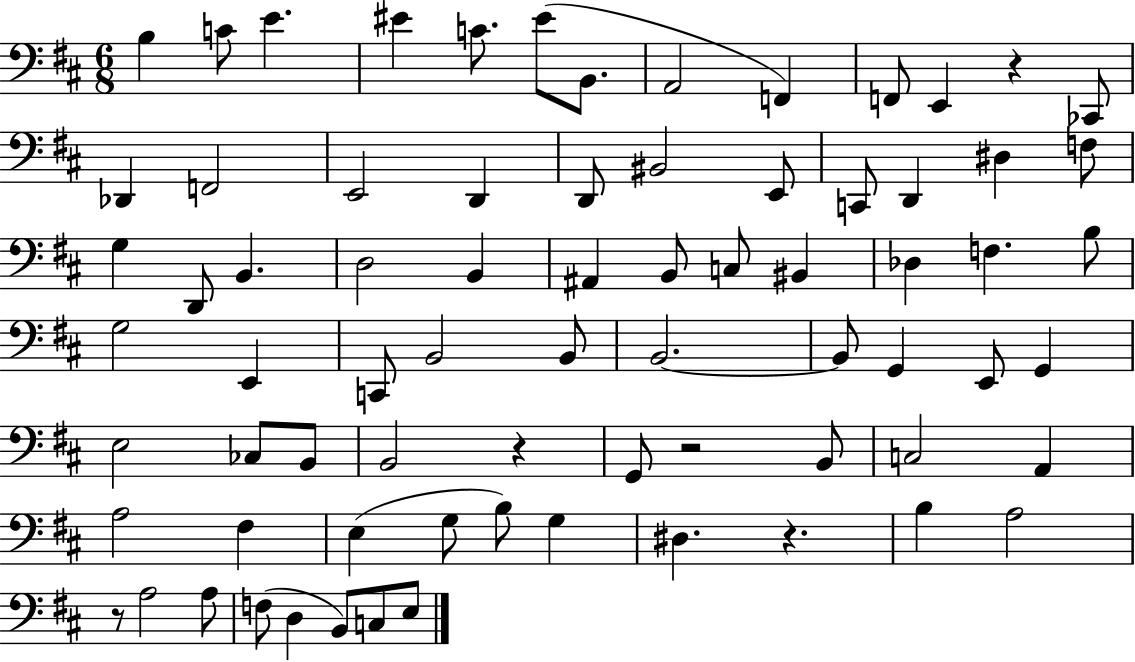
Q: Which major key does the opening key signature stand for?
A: D major